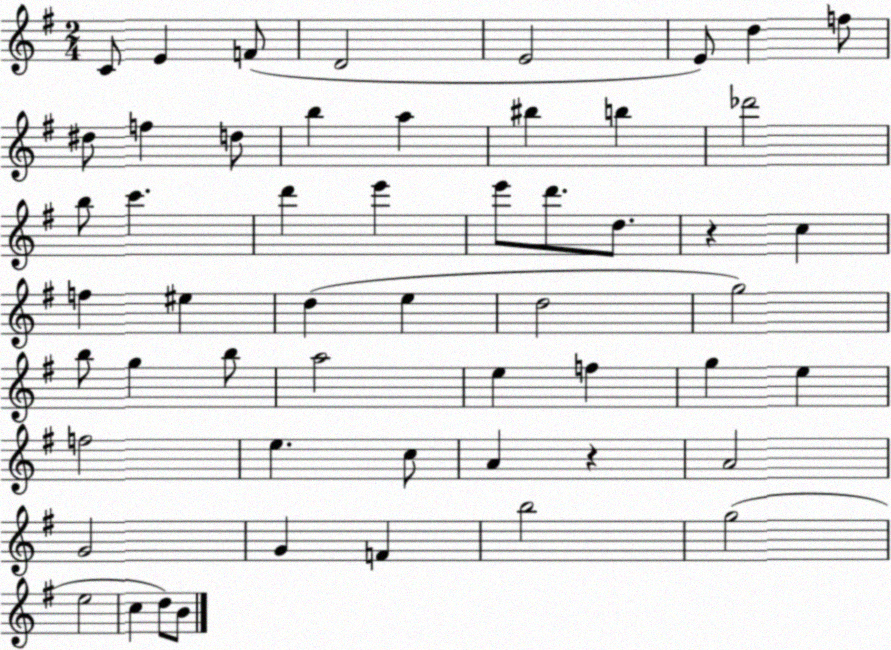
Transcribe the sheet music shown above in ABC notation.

X:1
T:
M:2/4
L:1/8
K:G
C E2 (=F | D4 | E4 | E) d2 =f |
^d =f2 =d | b2 a2 | ^b2 =b2 | _d'4 |
b c'3 | d'2 e'2 | e' d'3/2 d3/2 | z2 c2 |
=f2 ^e2 | (d2 e2 | d4 | g4) |
b g2 b | a4 | e2 =f2 | g2 e2 |
=f4 | e3 c | A2 z2 | A4 |
G4 | G2 =F2 | b4 | (g4 |
e4 | c2 d) B |]